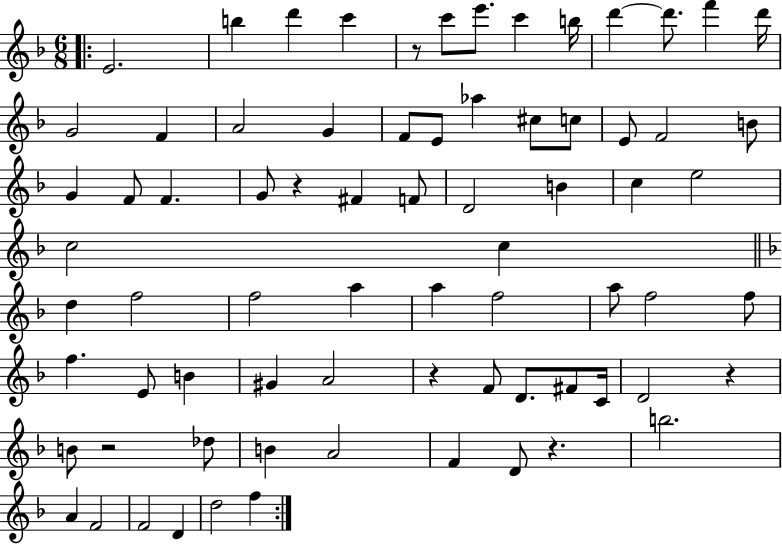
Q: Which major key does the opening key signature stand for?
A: F major